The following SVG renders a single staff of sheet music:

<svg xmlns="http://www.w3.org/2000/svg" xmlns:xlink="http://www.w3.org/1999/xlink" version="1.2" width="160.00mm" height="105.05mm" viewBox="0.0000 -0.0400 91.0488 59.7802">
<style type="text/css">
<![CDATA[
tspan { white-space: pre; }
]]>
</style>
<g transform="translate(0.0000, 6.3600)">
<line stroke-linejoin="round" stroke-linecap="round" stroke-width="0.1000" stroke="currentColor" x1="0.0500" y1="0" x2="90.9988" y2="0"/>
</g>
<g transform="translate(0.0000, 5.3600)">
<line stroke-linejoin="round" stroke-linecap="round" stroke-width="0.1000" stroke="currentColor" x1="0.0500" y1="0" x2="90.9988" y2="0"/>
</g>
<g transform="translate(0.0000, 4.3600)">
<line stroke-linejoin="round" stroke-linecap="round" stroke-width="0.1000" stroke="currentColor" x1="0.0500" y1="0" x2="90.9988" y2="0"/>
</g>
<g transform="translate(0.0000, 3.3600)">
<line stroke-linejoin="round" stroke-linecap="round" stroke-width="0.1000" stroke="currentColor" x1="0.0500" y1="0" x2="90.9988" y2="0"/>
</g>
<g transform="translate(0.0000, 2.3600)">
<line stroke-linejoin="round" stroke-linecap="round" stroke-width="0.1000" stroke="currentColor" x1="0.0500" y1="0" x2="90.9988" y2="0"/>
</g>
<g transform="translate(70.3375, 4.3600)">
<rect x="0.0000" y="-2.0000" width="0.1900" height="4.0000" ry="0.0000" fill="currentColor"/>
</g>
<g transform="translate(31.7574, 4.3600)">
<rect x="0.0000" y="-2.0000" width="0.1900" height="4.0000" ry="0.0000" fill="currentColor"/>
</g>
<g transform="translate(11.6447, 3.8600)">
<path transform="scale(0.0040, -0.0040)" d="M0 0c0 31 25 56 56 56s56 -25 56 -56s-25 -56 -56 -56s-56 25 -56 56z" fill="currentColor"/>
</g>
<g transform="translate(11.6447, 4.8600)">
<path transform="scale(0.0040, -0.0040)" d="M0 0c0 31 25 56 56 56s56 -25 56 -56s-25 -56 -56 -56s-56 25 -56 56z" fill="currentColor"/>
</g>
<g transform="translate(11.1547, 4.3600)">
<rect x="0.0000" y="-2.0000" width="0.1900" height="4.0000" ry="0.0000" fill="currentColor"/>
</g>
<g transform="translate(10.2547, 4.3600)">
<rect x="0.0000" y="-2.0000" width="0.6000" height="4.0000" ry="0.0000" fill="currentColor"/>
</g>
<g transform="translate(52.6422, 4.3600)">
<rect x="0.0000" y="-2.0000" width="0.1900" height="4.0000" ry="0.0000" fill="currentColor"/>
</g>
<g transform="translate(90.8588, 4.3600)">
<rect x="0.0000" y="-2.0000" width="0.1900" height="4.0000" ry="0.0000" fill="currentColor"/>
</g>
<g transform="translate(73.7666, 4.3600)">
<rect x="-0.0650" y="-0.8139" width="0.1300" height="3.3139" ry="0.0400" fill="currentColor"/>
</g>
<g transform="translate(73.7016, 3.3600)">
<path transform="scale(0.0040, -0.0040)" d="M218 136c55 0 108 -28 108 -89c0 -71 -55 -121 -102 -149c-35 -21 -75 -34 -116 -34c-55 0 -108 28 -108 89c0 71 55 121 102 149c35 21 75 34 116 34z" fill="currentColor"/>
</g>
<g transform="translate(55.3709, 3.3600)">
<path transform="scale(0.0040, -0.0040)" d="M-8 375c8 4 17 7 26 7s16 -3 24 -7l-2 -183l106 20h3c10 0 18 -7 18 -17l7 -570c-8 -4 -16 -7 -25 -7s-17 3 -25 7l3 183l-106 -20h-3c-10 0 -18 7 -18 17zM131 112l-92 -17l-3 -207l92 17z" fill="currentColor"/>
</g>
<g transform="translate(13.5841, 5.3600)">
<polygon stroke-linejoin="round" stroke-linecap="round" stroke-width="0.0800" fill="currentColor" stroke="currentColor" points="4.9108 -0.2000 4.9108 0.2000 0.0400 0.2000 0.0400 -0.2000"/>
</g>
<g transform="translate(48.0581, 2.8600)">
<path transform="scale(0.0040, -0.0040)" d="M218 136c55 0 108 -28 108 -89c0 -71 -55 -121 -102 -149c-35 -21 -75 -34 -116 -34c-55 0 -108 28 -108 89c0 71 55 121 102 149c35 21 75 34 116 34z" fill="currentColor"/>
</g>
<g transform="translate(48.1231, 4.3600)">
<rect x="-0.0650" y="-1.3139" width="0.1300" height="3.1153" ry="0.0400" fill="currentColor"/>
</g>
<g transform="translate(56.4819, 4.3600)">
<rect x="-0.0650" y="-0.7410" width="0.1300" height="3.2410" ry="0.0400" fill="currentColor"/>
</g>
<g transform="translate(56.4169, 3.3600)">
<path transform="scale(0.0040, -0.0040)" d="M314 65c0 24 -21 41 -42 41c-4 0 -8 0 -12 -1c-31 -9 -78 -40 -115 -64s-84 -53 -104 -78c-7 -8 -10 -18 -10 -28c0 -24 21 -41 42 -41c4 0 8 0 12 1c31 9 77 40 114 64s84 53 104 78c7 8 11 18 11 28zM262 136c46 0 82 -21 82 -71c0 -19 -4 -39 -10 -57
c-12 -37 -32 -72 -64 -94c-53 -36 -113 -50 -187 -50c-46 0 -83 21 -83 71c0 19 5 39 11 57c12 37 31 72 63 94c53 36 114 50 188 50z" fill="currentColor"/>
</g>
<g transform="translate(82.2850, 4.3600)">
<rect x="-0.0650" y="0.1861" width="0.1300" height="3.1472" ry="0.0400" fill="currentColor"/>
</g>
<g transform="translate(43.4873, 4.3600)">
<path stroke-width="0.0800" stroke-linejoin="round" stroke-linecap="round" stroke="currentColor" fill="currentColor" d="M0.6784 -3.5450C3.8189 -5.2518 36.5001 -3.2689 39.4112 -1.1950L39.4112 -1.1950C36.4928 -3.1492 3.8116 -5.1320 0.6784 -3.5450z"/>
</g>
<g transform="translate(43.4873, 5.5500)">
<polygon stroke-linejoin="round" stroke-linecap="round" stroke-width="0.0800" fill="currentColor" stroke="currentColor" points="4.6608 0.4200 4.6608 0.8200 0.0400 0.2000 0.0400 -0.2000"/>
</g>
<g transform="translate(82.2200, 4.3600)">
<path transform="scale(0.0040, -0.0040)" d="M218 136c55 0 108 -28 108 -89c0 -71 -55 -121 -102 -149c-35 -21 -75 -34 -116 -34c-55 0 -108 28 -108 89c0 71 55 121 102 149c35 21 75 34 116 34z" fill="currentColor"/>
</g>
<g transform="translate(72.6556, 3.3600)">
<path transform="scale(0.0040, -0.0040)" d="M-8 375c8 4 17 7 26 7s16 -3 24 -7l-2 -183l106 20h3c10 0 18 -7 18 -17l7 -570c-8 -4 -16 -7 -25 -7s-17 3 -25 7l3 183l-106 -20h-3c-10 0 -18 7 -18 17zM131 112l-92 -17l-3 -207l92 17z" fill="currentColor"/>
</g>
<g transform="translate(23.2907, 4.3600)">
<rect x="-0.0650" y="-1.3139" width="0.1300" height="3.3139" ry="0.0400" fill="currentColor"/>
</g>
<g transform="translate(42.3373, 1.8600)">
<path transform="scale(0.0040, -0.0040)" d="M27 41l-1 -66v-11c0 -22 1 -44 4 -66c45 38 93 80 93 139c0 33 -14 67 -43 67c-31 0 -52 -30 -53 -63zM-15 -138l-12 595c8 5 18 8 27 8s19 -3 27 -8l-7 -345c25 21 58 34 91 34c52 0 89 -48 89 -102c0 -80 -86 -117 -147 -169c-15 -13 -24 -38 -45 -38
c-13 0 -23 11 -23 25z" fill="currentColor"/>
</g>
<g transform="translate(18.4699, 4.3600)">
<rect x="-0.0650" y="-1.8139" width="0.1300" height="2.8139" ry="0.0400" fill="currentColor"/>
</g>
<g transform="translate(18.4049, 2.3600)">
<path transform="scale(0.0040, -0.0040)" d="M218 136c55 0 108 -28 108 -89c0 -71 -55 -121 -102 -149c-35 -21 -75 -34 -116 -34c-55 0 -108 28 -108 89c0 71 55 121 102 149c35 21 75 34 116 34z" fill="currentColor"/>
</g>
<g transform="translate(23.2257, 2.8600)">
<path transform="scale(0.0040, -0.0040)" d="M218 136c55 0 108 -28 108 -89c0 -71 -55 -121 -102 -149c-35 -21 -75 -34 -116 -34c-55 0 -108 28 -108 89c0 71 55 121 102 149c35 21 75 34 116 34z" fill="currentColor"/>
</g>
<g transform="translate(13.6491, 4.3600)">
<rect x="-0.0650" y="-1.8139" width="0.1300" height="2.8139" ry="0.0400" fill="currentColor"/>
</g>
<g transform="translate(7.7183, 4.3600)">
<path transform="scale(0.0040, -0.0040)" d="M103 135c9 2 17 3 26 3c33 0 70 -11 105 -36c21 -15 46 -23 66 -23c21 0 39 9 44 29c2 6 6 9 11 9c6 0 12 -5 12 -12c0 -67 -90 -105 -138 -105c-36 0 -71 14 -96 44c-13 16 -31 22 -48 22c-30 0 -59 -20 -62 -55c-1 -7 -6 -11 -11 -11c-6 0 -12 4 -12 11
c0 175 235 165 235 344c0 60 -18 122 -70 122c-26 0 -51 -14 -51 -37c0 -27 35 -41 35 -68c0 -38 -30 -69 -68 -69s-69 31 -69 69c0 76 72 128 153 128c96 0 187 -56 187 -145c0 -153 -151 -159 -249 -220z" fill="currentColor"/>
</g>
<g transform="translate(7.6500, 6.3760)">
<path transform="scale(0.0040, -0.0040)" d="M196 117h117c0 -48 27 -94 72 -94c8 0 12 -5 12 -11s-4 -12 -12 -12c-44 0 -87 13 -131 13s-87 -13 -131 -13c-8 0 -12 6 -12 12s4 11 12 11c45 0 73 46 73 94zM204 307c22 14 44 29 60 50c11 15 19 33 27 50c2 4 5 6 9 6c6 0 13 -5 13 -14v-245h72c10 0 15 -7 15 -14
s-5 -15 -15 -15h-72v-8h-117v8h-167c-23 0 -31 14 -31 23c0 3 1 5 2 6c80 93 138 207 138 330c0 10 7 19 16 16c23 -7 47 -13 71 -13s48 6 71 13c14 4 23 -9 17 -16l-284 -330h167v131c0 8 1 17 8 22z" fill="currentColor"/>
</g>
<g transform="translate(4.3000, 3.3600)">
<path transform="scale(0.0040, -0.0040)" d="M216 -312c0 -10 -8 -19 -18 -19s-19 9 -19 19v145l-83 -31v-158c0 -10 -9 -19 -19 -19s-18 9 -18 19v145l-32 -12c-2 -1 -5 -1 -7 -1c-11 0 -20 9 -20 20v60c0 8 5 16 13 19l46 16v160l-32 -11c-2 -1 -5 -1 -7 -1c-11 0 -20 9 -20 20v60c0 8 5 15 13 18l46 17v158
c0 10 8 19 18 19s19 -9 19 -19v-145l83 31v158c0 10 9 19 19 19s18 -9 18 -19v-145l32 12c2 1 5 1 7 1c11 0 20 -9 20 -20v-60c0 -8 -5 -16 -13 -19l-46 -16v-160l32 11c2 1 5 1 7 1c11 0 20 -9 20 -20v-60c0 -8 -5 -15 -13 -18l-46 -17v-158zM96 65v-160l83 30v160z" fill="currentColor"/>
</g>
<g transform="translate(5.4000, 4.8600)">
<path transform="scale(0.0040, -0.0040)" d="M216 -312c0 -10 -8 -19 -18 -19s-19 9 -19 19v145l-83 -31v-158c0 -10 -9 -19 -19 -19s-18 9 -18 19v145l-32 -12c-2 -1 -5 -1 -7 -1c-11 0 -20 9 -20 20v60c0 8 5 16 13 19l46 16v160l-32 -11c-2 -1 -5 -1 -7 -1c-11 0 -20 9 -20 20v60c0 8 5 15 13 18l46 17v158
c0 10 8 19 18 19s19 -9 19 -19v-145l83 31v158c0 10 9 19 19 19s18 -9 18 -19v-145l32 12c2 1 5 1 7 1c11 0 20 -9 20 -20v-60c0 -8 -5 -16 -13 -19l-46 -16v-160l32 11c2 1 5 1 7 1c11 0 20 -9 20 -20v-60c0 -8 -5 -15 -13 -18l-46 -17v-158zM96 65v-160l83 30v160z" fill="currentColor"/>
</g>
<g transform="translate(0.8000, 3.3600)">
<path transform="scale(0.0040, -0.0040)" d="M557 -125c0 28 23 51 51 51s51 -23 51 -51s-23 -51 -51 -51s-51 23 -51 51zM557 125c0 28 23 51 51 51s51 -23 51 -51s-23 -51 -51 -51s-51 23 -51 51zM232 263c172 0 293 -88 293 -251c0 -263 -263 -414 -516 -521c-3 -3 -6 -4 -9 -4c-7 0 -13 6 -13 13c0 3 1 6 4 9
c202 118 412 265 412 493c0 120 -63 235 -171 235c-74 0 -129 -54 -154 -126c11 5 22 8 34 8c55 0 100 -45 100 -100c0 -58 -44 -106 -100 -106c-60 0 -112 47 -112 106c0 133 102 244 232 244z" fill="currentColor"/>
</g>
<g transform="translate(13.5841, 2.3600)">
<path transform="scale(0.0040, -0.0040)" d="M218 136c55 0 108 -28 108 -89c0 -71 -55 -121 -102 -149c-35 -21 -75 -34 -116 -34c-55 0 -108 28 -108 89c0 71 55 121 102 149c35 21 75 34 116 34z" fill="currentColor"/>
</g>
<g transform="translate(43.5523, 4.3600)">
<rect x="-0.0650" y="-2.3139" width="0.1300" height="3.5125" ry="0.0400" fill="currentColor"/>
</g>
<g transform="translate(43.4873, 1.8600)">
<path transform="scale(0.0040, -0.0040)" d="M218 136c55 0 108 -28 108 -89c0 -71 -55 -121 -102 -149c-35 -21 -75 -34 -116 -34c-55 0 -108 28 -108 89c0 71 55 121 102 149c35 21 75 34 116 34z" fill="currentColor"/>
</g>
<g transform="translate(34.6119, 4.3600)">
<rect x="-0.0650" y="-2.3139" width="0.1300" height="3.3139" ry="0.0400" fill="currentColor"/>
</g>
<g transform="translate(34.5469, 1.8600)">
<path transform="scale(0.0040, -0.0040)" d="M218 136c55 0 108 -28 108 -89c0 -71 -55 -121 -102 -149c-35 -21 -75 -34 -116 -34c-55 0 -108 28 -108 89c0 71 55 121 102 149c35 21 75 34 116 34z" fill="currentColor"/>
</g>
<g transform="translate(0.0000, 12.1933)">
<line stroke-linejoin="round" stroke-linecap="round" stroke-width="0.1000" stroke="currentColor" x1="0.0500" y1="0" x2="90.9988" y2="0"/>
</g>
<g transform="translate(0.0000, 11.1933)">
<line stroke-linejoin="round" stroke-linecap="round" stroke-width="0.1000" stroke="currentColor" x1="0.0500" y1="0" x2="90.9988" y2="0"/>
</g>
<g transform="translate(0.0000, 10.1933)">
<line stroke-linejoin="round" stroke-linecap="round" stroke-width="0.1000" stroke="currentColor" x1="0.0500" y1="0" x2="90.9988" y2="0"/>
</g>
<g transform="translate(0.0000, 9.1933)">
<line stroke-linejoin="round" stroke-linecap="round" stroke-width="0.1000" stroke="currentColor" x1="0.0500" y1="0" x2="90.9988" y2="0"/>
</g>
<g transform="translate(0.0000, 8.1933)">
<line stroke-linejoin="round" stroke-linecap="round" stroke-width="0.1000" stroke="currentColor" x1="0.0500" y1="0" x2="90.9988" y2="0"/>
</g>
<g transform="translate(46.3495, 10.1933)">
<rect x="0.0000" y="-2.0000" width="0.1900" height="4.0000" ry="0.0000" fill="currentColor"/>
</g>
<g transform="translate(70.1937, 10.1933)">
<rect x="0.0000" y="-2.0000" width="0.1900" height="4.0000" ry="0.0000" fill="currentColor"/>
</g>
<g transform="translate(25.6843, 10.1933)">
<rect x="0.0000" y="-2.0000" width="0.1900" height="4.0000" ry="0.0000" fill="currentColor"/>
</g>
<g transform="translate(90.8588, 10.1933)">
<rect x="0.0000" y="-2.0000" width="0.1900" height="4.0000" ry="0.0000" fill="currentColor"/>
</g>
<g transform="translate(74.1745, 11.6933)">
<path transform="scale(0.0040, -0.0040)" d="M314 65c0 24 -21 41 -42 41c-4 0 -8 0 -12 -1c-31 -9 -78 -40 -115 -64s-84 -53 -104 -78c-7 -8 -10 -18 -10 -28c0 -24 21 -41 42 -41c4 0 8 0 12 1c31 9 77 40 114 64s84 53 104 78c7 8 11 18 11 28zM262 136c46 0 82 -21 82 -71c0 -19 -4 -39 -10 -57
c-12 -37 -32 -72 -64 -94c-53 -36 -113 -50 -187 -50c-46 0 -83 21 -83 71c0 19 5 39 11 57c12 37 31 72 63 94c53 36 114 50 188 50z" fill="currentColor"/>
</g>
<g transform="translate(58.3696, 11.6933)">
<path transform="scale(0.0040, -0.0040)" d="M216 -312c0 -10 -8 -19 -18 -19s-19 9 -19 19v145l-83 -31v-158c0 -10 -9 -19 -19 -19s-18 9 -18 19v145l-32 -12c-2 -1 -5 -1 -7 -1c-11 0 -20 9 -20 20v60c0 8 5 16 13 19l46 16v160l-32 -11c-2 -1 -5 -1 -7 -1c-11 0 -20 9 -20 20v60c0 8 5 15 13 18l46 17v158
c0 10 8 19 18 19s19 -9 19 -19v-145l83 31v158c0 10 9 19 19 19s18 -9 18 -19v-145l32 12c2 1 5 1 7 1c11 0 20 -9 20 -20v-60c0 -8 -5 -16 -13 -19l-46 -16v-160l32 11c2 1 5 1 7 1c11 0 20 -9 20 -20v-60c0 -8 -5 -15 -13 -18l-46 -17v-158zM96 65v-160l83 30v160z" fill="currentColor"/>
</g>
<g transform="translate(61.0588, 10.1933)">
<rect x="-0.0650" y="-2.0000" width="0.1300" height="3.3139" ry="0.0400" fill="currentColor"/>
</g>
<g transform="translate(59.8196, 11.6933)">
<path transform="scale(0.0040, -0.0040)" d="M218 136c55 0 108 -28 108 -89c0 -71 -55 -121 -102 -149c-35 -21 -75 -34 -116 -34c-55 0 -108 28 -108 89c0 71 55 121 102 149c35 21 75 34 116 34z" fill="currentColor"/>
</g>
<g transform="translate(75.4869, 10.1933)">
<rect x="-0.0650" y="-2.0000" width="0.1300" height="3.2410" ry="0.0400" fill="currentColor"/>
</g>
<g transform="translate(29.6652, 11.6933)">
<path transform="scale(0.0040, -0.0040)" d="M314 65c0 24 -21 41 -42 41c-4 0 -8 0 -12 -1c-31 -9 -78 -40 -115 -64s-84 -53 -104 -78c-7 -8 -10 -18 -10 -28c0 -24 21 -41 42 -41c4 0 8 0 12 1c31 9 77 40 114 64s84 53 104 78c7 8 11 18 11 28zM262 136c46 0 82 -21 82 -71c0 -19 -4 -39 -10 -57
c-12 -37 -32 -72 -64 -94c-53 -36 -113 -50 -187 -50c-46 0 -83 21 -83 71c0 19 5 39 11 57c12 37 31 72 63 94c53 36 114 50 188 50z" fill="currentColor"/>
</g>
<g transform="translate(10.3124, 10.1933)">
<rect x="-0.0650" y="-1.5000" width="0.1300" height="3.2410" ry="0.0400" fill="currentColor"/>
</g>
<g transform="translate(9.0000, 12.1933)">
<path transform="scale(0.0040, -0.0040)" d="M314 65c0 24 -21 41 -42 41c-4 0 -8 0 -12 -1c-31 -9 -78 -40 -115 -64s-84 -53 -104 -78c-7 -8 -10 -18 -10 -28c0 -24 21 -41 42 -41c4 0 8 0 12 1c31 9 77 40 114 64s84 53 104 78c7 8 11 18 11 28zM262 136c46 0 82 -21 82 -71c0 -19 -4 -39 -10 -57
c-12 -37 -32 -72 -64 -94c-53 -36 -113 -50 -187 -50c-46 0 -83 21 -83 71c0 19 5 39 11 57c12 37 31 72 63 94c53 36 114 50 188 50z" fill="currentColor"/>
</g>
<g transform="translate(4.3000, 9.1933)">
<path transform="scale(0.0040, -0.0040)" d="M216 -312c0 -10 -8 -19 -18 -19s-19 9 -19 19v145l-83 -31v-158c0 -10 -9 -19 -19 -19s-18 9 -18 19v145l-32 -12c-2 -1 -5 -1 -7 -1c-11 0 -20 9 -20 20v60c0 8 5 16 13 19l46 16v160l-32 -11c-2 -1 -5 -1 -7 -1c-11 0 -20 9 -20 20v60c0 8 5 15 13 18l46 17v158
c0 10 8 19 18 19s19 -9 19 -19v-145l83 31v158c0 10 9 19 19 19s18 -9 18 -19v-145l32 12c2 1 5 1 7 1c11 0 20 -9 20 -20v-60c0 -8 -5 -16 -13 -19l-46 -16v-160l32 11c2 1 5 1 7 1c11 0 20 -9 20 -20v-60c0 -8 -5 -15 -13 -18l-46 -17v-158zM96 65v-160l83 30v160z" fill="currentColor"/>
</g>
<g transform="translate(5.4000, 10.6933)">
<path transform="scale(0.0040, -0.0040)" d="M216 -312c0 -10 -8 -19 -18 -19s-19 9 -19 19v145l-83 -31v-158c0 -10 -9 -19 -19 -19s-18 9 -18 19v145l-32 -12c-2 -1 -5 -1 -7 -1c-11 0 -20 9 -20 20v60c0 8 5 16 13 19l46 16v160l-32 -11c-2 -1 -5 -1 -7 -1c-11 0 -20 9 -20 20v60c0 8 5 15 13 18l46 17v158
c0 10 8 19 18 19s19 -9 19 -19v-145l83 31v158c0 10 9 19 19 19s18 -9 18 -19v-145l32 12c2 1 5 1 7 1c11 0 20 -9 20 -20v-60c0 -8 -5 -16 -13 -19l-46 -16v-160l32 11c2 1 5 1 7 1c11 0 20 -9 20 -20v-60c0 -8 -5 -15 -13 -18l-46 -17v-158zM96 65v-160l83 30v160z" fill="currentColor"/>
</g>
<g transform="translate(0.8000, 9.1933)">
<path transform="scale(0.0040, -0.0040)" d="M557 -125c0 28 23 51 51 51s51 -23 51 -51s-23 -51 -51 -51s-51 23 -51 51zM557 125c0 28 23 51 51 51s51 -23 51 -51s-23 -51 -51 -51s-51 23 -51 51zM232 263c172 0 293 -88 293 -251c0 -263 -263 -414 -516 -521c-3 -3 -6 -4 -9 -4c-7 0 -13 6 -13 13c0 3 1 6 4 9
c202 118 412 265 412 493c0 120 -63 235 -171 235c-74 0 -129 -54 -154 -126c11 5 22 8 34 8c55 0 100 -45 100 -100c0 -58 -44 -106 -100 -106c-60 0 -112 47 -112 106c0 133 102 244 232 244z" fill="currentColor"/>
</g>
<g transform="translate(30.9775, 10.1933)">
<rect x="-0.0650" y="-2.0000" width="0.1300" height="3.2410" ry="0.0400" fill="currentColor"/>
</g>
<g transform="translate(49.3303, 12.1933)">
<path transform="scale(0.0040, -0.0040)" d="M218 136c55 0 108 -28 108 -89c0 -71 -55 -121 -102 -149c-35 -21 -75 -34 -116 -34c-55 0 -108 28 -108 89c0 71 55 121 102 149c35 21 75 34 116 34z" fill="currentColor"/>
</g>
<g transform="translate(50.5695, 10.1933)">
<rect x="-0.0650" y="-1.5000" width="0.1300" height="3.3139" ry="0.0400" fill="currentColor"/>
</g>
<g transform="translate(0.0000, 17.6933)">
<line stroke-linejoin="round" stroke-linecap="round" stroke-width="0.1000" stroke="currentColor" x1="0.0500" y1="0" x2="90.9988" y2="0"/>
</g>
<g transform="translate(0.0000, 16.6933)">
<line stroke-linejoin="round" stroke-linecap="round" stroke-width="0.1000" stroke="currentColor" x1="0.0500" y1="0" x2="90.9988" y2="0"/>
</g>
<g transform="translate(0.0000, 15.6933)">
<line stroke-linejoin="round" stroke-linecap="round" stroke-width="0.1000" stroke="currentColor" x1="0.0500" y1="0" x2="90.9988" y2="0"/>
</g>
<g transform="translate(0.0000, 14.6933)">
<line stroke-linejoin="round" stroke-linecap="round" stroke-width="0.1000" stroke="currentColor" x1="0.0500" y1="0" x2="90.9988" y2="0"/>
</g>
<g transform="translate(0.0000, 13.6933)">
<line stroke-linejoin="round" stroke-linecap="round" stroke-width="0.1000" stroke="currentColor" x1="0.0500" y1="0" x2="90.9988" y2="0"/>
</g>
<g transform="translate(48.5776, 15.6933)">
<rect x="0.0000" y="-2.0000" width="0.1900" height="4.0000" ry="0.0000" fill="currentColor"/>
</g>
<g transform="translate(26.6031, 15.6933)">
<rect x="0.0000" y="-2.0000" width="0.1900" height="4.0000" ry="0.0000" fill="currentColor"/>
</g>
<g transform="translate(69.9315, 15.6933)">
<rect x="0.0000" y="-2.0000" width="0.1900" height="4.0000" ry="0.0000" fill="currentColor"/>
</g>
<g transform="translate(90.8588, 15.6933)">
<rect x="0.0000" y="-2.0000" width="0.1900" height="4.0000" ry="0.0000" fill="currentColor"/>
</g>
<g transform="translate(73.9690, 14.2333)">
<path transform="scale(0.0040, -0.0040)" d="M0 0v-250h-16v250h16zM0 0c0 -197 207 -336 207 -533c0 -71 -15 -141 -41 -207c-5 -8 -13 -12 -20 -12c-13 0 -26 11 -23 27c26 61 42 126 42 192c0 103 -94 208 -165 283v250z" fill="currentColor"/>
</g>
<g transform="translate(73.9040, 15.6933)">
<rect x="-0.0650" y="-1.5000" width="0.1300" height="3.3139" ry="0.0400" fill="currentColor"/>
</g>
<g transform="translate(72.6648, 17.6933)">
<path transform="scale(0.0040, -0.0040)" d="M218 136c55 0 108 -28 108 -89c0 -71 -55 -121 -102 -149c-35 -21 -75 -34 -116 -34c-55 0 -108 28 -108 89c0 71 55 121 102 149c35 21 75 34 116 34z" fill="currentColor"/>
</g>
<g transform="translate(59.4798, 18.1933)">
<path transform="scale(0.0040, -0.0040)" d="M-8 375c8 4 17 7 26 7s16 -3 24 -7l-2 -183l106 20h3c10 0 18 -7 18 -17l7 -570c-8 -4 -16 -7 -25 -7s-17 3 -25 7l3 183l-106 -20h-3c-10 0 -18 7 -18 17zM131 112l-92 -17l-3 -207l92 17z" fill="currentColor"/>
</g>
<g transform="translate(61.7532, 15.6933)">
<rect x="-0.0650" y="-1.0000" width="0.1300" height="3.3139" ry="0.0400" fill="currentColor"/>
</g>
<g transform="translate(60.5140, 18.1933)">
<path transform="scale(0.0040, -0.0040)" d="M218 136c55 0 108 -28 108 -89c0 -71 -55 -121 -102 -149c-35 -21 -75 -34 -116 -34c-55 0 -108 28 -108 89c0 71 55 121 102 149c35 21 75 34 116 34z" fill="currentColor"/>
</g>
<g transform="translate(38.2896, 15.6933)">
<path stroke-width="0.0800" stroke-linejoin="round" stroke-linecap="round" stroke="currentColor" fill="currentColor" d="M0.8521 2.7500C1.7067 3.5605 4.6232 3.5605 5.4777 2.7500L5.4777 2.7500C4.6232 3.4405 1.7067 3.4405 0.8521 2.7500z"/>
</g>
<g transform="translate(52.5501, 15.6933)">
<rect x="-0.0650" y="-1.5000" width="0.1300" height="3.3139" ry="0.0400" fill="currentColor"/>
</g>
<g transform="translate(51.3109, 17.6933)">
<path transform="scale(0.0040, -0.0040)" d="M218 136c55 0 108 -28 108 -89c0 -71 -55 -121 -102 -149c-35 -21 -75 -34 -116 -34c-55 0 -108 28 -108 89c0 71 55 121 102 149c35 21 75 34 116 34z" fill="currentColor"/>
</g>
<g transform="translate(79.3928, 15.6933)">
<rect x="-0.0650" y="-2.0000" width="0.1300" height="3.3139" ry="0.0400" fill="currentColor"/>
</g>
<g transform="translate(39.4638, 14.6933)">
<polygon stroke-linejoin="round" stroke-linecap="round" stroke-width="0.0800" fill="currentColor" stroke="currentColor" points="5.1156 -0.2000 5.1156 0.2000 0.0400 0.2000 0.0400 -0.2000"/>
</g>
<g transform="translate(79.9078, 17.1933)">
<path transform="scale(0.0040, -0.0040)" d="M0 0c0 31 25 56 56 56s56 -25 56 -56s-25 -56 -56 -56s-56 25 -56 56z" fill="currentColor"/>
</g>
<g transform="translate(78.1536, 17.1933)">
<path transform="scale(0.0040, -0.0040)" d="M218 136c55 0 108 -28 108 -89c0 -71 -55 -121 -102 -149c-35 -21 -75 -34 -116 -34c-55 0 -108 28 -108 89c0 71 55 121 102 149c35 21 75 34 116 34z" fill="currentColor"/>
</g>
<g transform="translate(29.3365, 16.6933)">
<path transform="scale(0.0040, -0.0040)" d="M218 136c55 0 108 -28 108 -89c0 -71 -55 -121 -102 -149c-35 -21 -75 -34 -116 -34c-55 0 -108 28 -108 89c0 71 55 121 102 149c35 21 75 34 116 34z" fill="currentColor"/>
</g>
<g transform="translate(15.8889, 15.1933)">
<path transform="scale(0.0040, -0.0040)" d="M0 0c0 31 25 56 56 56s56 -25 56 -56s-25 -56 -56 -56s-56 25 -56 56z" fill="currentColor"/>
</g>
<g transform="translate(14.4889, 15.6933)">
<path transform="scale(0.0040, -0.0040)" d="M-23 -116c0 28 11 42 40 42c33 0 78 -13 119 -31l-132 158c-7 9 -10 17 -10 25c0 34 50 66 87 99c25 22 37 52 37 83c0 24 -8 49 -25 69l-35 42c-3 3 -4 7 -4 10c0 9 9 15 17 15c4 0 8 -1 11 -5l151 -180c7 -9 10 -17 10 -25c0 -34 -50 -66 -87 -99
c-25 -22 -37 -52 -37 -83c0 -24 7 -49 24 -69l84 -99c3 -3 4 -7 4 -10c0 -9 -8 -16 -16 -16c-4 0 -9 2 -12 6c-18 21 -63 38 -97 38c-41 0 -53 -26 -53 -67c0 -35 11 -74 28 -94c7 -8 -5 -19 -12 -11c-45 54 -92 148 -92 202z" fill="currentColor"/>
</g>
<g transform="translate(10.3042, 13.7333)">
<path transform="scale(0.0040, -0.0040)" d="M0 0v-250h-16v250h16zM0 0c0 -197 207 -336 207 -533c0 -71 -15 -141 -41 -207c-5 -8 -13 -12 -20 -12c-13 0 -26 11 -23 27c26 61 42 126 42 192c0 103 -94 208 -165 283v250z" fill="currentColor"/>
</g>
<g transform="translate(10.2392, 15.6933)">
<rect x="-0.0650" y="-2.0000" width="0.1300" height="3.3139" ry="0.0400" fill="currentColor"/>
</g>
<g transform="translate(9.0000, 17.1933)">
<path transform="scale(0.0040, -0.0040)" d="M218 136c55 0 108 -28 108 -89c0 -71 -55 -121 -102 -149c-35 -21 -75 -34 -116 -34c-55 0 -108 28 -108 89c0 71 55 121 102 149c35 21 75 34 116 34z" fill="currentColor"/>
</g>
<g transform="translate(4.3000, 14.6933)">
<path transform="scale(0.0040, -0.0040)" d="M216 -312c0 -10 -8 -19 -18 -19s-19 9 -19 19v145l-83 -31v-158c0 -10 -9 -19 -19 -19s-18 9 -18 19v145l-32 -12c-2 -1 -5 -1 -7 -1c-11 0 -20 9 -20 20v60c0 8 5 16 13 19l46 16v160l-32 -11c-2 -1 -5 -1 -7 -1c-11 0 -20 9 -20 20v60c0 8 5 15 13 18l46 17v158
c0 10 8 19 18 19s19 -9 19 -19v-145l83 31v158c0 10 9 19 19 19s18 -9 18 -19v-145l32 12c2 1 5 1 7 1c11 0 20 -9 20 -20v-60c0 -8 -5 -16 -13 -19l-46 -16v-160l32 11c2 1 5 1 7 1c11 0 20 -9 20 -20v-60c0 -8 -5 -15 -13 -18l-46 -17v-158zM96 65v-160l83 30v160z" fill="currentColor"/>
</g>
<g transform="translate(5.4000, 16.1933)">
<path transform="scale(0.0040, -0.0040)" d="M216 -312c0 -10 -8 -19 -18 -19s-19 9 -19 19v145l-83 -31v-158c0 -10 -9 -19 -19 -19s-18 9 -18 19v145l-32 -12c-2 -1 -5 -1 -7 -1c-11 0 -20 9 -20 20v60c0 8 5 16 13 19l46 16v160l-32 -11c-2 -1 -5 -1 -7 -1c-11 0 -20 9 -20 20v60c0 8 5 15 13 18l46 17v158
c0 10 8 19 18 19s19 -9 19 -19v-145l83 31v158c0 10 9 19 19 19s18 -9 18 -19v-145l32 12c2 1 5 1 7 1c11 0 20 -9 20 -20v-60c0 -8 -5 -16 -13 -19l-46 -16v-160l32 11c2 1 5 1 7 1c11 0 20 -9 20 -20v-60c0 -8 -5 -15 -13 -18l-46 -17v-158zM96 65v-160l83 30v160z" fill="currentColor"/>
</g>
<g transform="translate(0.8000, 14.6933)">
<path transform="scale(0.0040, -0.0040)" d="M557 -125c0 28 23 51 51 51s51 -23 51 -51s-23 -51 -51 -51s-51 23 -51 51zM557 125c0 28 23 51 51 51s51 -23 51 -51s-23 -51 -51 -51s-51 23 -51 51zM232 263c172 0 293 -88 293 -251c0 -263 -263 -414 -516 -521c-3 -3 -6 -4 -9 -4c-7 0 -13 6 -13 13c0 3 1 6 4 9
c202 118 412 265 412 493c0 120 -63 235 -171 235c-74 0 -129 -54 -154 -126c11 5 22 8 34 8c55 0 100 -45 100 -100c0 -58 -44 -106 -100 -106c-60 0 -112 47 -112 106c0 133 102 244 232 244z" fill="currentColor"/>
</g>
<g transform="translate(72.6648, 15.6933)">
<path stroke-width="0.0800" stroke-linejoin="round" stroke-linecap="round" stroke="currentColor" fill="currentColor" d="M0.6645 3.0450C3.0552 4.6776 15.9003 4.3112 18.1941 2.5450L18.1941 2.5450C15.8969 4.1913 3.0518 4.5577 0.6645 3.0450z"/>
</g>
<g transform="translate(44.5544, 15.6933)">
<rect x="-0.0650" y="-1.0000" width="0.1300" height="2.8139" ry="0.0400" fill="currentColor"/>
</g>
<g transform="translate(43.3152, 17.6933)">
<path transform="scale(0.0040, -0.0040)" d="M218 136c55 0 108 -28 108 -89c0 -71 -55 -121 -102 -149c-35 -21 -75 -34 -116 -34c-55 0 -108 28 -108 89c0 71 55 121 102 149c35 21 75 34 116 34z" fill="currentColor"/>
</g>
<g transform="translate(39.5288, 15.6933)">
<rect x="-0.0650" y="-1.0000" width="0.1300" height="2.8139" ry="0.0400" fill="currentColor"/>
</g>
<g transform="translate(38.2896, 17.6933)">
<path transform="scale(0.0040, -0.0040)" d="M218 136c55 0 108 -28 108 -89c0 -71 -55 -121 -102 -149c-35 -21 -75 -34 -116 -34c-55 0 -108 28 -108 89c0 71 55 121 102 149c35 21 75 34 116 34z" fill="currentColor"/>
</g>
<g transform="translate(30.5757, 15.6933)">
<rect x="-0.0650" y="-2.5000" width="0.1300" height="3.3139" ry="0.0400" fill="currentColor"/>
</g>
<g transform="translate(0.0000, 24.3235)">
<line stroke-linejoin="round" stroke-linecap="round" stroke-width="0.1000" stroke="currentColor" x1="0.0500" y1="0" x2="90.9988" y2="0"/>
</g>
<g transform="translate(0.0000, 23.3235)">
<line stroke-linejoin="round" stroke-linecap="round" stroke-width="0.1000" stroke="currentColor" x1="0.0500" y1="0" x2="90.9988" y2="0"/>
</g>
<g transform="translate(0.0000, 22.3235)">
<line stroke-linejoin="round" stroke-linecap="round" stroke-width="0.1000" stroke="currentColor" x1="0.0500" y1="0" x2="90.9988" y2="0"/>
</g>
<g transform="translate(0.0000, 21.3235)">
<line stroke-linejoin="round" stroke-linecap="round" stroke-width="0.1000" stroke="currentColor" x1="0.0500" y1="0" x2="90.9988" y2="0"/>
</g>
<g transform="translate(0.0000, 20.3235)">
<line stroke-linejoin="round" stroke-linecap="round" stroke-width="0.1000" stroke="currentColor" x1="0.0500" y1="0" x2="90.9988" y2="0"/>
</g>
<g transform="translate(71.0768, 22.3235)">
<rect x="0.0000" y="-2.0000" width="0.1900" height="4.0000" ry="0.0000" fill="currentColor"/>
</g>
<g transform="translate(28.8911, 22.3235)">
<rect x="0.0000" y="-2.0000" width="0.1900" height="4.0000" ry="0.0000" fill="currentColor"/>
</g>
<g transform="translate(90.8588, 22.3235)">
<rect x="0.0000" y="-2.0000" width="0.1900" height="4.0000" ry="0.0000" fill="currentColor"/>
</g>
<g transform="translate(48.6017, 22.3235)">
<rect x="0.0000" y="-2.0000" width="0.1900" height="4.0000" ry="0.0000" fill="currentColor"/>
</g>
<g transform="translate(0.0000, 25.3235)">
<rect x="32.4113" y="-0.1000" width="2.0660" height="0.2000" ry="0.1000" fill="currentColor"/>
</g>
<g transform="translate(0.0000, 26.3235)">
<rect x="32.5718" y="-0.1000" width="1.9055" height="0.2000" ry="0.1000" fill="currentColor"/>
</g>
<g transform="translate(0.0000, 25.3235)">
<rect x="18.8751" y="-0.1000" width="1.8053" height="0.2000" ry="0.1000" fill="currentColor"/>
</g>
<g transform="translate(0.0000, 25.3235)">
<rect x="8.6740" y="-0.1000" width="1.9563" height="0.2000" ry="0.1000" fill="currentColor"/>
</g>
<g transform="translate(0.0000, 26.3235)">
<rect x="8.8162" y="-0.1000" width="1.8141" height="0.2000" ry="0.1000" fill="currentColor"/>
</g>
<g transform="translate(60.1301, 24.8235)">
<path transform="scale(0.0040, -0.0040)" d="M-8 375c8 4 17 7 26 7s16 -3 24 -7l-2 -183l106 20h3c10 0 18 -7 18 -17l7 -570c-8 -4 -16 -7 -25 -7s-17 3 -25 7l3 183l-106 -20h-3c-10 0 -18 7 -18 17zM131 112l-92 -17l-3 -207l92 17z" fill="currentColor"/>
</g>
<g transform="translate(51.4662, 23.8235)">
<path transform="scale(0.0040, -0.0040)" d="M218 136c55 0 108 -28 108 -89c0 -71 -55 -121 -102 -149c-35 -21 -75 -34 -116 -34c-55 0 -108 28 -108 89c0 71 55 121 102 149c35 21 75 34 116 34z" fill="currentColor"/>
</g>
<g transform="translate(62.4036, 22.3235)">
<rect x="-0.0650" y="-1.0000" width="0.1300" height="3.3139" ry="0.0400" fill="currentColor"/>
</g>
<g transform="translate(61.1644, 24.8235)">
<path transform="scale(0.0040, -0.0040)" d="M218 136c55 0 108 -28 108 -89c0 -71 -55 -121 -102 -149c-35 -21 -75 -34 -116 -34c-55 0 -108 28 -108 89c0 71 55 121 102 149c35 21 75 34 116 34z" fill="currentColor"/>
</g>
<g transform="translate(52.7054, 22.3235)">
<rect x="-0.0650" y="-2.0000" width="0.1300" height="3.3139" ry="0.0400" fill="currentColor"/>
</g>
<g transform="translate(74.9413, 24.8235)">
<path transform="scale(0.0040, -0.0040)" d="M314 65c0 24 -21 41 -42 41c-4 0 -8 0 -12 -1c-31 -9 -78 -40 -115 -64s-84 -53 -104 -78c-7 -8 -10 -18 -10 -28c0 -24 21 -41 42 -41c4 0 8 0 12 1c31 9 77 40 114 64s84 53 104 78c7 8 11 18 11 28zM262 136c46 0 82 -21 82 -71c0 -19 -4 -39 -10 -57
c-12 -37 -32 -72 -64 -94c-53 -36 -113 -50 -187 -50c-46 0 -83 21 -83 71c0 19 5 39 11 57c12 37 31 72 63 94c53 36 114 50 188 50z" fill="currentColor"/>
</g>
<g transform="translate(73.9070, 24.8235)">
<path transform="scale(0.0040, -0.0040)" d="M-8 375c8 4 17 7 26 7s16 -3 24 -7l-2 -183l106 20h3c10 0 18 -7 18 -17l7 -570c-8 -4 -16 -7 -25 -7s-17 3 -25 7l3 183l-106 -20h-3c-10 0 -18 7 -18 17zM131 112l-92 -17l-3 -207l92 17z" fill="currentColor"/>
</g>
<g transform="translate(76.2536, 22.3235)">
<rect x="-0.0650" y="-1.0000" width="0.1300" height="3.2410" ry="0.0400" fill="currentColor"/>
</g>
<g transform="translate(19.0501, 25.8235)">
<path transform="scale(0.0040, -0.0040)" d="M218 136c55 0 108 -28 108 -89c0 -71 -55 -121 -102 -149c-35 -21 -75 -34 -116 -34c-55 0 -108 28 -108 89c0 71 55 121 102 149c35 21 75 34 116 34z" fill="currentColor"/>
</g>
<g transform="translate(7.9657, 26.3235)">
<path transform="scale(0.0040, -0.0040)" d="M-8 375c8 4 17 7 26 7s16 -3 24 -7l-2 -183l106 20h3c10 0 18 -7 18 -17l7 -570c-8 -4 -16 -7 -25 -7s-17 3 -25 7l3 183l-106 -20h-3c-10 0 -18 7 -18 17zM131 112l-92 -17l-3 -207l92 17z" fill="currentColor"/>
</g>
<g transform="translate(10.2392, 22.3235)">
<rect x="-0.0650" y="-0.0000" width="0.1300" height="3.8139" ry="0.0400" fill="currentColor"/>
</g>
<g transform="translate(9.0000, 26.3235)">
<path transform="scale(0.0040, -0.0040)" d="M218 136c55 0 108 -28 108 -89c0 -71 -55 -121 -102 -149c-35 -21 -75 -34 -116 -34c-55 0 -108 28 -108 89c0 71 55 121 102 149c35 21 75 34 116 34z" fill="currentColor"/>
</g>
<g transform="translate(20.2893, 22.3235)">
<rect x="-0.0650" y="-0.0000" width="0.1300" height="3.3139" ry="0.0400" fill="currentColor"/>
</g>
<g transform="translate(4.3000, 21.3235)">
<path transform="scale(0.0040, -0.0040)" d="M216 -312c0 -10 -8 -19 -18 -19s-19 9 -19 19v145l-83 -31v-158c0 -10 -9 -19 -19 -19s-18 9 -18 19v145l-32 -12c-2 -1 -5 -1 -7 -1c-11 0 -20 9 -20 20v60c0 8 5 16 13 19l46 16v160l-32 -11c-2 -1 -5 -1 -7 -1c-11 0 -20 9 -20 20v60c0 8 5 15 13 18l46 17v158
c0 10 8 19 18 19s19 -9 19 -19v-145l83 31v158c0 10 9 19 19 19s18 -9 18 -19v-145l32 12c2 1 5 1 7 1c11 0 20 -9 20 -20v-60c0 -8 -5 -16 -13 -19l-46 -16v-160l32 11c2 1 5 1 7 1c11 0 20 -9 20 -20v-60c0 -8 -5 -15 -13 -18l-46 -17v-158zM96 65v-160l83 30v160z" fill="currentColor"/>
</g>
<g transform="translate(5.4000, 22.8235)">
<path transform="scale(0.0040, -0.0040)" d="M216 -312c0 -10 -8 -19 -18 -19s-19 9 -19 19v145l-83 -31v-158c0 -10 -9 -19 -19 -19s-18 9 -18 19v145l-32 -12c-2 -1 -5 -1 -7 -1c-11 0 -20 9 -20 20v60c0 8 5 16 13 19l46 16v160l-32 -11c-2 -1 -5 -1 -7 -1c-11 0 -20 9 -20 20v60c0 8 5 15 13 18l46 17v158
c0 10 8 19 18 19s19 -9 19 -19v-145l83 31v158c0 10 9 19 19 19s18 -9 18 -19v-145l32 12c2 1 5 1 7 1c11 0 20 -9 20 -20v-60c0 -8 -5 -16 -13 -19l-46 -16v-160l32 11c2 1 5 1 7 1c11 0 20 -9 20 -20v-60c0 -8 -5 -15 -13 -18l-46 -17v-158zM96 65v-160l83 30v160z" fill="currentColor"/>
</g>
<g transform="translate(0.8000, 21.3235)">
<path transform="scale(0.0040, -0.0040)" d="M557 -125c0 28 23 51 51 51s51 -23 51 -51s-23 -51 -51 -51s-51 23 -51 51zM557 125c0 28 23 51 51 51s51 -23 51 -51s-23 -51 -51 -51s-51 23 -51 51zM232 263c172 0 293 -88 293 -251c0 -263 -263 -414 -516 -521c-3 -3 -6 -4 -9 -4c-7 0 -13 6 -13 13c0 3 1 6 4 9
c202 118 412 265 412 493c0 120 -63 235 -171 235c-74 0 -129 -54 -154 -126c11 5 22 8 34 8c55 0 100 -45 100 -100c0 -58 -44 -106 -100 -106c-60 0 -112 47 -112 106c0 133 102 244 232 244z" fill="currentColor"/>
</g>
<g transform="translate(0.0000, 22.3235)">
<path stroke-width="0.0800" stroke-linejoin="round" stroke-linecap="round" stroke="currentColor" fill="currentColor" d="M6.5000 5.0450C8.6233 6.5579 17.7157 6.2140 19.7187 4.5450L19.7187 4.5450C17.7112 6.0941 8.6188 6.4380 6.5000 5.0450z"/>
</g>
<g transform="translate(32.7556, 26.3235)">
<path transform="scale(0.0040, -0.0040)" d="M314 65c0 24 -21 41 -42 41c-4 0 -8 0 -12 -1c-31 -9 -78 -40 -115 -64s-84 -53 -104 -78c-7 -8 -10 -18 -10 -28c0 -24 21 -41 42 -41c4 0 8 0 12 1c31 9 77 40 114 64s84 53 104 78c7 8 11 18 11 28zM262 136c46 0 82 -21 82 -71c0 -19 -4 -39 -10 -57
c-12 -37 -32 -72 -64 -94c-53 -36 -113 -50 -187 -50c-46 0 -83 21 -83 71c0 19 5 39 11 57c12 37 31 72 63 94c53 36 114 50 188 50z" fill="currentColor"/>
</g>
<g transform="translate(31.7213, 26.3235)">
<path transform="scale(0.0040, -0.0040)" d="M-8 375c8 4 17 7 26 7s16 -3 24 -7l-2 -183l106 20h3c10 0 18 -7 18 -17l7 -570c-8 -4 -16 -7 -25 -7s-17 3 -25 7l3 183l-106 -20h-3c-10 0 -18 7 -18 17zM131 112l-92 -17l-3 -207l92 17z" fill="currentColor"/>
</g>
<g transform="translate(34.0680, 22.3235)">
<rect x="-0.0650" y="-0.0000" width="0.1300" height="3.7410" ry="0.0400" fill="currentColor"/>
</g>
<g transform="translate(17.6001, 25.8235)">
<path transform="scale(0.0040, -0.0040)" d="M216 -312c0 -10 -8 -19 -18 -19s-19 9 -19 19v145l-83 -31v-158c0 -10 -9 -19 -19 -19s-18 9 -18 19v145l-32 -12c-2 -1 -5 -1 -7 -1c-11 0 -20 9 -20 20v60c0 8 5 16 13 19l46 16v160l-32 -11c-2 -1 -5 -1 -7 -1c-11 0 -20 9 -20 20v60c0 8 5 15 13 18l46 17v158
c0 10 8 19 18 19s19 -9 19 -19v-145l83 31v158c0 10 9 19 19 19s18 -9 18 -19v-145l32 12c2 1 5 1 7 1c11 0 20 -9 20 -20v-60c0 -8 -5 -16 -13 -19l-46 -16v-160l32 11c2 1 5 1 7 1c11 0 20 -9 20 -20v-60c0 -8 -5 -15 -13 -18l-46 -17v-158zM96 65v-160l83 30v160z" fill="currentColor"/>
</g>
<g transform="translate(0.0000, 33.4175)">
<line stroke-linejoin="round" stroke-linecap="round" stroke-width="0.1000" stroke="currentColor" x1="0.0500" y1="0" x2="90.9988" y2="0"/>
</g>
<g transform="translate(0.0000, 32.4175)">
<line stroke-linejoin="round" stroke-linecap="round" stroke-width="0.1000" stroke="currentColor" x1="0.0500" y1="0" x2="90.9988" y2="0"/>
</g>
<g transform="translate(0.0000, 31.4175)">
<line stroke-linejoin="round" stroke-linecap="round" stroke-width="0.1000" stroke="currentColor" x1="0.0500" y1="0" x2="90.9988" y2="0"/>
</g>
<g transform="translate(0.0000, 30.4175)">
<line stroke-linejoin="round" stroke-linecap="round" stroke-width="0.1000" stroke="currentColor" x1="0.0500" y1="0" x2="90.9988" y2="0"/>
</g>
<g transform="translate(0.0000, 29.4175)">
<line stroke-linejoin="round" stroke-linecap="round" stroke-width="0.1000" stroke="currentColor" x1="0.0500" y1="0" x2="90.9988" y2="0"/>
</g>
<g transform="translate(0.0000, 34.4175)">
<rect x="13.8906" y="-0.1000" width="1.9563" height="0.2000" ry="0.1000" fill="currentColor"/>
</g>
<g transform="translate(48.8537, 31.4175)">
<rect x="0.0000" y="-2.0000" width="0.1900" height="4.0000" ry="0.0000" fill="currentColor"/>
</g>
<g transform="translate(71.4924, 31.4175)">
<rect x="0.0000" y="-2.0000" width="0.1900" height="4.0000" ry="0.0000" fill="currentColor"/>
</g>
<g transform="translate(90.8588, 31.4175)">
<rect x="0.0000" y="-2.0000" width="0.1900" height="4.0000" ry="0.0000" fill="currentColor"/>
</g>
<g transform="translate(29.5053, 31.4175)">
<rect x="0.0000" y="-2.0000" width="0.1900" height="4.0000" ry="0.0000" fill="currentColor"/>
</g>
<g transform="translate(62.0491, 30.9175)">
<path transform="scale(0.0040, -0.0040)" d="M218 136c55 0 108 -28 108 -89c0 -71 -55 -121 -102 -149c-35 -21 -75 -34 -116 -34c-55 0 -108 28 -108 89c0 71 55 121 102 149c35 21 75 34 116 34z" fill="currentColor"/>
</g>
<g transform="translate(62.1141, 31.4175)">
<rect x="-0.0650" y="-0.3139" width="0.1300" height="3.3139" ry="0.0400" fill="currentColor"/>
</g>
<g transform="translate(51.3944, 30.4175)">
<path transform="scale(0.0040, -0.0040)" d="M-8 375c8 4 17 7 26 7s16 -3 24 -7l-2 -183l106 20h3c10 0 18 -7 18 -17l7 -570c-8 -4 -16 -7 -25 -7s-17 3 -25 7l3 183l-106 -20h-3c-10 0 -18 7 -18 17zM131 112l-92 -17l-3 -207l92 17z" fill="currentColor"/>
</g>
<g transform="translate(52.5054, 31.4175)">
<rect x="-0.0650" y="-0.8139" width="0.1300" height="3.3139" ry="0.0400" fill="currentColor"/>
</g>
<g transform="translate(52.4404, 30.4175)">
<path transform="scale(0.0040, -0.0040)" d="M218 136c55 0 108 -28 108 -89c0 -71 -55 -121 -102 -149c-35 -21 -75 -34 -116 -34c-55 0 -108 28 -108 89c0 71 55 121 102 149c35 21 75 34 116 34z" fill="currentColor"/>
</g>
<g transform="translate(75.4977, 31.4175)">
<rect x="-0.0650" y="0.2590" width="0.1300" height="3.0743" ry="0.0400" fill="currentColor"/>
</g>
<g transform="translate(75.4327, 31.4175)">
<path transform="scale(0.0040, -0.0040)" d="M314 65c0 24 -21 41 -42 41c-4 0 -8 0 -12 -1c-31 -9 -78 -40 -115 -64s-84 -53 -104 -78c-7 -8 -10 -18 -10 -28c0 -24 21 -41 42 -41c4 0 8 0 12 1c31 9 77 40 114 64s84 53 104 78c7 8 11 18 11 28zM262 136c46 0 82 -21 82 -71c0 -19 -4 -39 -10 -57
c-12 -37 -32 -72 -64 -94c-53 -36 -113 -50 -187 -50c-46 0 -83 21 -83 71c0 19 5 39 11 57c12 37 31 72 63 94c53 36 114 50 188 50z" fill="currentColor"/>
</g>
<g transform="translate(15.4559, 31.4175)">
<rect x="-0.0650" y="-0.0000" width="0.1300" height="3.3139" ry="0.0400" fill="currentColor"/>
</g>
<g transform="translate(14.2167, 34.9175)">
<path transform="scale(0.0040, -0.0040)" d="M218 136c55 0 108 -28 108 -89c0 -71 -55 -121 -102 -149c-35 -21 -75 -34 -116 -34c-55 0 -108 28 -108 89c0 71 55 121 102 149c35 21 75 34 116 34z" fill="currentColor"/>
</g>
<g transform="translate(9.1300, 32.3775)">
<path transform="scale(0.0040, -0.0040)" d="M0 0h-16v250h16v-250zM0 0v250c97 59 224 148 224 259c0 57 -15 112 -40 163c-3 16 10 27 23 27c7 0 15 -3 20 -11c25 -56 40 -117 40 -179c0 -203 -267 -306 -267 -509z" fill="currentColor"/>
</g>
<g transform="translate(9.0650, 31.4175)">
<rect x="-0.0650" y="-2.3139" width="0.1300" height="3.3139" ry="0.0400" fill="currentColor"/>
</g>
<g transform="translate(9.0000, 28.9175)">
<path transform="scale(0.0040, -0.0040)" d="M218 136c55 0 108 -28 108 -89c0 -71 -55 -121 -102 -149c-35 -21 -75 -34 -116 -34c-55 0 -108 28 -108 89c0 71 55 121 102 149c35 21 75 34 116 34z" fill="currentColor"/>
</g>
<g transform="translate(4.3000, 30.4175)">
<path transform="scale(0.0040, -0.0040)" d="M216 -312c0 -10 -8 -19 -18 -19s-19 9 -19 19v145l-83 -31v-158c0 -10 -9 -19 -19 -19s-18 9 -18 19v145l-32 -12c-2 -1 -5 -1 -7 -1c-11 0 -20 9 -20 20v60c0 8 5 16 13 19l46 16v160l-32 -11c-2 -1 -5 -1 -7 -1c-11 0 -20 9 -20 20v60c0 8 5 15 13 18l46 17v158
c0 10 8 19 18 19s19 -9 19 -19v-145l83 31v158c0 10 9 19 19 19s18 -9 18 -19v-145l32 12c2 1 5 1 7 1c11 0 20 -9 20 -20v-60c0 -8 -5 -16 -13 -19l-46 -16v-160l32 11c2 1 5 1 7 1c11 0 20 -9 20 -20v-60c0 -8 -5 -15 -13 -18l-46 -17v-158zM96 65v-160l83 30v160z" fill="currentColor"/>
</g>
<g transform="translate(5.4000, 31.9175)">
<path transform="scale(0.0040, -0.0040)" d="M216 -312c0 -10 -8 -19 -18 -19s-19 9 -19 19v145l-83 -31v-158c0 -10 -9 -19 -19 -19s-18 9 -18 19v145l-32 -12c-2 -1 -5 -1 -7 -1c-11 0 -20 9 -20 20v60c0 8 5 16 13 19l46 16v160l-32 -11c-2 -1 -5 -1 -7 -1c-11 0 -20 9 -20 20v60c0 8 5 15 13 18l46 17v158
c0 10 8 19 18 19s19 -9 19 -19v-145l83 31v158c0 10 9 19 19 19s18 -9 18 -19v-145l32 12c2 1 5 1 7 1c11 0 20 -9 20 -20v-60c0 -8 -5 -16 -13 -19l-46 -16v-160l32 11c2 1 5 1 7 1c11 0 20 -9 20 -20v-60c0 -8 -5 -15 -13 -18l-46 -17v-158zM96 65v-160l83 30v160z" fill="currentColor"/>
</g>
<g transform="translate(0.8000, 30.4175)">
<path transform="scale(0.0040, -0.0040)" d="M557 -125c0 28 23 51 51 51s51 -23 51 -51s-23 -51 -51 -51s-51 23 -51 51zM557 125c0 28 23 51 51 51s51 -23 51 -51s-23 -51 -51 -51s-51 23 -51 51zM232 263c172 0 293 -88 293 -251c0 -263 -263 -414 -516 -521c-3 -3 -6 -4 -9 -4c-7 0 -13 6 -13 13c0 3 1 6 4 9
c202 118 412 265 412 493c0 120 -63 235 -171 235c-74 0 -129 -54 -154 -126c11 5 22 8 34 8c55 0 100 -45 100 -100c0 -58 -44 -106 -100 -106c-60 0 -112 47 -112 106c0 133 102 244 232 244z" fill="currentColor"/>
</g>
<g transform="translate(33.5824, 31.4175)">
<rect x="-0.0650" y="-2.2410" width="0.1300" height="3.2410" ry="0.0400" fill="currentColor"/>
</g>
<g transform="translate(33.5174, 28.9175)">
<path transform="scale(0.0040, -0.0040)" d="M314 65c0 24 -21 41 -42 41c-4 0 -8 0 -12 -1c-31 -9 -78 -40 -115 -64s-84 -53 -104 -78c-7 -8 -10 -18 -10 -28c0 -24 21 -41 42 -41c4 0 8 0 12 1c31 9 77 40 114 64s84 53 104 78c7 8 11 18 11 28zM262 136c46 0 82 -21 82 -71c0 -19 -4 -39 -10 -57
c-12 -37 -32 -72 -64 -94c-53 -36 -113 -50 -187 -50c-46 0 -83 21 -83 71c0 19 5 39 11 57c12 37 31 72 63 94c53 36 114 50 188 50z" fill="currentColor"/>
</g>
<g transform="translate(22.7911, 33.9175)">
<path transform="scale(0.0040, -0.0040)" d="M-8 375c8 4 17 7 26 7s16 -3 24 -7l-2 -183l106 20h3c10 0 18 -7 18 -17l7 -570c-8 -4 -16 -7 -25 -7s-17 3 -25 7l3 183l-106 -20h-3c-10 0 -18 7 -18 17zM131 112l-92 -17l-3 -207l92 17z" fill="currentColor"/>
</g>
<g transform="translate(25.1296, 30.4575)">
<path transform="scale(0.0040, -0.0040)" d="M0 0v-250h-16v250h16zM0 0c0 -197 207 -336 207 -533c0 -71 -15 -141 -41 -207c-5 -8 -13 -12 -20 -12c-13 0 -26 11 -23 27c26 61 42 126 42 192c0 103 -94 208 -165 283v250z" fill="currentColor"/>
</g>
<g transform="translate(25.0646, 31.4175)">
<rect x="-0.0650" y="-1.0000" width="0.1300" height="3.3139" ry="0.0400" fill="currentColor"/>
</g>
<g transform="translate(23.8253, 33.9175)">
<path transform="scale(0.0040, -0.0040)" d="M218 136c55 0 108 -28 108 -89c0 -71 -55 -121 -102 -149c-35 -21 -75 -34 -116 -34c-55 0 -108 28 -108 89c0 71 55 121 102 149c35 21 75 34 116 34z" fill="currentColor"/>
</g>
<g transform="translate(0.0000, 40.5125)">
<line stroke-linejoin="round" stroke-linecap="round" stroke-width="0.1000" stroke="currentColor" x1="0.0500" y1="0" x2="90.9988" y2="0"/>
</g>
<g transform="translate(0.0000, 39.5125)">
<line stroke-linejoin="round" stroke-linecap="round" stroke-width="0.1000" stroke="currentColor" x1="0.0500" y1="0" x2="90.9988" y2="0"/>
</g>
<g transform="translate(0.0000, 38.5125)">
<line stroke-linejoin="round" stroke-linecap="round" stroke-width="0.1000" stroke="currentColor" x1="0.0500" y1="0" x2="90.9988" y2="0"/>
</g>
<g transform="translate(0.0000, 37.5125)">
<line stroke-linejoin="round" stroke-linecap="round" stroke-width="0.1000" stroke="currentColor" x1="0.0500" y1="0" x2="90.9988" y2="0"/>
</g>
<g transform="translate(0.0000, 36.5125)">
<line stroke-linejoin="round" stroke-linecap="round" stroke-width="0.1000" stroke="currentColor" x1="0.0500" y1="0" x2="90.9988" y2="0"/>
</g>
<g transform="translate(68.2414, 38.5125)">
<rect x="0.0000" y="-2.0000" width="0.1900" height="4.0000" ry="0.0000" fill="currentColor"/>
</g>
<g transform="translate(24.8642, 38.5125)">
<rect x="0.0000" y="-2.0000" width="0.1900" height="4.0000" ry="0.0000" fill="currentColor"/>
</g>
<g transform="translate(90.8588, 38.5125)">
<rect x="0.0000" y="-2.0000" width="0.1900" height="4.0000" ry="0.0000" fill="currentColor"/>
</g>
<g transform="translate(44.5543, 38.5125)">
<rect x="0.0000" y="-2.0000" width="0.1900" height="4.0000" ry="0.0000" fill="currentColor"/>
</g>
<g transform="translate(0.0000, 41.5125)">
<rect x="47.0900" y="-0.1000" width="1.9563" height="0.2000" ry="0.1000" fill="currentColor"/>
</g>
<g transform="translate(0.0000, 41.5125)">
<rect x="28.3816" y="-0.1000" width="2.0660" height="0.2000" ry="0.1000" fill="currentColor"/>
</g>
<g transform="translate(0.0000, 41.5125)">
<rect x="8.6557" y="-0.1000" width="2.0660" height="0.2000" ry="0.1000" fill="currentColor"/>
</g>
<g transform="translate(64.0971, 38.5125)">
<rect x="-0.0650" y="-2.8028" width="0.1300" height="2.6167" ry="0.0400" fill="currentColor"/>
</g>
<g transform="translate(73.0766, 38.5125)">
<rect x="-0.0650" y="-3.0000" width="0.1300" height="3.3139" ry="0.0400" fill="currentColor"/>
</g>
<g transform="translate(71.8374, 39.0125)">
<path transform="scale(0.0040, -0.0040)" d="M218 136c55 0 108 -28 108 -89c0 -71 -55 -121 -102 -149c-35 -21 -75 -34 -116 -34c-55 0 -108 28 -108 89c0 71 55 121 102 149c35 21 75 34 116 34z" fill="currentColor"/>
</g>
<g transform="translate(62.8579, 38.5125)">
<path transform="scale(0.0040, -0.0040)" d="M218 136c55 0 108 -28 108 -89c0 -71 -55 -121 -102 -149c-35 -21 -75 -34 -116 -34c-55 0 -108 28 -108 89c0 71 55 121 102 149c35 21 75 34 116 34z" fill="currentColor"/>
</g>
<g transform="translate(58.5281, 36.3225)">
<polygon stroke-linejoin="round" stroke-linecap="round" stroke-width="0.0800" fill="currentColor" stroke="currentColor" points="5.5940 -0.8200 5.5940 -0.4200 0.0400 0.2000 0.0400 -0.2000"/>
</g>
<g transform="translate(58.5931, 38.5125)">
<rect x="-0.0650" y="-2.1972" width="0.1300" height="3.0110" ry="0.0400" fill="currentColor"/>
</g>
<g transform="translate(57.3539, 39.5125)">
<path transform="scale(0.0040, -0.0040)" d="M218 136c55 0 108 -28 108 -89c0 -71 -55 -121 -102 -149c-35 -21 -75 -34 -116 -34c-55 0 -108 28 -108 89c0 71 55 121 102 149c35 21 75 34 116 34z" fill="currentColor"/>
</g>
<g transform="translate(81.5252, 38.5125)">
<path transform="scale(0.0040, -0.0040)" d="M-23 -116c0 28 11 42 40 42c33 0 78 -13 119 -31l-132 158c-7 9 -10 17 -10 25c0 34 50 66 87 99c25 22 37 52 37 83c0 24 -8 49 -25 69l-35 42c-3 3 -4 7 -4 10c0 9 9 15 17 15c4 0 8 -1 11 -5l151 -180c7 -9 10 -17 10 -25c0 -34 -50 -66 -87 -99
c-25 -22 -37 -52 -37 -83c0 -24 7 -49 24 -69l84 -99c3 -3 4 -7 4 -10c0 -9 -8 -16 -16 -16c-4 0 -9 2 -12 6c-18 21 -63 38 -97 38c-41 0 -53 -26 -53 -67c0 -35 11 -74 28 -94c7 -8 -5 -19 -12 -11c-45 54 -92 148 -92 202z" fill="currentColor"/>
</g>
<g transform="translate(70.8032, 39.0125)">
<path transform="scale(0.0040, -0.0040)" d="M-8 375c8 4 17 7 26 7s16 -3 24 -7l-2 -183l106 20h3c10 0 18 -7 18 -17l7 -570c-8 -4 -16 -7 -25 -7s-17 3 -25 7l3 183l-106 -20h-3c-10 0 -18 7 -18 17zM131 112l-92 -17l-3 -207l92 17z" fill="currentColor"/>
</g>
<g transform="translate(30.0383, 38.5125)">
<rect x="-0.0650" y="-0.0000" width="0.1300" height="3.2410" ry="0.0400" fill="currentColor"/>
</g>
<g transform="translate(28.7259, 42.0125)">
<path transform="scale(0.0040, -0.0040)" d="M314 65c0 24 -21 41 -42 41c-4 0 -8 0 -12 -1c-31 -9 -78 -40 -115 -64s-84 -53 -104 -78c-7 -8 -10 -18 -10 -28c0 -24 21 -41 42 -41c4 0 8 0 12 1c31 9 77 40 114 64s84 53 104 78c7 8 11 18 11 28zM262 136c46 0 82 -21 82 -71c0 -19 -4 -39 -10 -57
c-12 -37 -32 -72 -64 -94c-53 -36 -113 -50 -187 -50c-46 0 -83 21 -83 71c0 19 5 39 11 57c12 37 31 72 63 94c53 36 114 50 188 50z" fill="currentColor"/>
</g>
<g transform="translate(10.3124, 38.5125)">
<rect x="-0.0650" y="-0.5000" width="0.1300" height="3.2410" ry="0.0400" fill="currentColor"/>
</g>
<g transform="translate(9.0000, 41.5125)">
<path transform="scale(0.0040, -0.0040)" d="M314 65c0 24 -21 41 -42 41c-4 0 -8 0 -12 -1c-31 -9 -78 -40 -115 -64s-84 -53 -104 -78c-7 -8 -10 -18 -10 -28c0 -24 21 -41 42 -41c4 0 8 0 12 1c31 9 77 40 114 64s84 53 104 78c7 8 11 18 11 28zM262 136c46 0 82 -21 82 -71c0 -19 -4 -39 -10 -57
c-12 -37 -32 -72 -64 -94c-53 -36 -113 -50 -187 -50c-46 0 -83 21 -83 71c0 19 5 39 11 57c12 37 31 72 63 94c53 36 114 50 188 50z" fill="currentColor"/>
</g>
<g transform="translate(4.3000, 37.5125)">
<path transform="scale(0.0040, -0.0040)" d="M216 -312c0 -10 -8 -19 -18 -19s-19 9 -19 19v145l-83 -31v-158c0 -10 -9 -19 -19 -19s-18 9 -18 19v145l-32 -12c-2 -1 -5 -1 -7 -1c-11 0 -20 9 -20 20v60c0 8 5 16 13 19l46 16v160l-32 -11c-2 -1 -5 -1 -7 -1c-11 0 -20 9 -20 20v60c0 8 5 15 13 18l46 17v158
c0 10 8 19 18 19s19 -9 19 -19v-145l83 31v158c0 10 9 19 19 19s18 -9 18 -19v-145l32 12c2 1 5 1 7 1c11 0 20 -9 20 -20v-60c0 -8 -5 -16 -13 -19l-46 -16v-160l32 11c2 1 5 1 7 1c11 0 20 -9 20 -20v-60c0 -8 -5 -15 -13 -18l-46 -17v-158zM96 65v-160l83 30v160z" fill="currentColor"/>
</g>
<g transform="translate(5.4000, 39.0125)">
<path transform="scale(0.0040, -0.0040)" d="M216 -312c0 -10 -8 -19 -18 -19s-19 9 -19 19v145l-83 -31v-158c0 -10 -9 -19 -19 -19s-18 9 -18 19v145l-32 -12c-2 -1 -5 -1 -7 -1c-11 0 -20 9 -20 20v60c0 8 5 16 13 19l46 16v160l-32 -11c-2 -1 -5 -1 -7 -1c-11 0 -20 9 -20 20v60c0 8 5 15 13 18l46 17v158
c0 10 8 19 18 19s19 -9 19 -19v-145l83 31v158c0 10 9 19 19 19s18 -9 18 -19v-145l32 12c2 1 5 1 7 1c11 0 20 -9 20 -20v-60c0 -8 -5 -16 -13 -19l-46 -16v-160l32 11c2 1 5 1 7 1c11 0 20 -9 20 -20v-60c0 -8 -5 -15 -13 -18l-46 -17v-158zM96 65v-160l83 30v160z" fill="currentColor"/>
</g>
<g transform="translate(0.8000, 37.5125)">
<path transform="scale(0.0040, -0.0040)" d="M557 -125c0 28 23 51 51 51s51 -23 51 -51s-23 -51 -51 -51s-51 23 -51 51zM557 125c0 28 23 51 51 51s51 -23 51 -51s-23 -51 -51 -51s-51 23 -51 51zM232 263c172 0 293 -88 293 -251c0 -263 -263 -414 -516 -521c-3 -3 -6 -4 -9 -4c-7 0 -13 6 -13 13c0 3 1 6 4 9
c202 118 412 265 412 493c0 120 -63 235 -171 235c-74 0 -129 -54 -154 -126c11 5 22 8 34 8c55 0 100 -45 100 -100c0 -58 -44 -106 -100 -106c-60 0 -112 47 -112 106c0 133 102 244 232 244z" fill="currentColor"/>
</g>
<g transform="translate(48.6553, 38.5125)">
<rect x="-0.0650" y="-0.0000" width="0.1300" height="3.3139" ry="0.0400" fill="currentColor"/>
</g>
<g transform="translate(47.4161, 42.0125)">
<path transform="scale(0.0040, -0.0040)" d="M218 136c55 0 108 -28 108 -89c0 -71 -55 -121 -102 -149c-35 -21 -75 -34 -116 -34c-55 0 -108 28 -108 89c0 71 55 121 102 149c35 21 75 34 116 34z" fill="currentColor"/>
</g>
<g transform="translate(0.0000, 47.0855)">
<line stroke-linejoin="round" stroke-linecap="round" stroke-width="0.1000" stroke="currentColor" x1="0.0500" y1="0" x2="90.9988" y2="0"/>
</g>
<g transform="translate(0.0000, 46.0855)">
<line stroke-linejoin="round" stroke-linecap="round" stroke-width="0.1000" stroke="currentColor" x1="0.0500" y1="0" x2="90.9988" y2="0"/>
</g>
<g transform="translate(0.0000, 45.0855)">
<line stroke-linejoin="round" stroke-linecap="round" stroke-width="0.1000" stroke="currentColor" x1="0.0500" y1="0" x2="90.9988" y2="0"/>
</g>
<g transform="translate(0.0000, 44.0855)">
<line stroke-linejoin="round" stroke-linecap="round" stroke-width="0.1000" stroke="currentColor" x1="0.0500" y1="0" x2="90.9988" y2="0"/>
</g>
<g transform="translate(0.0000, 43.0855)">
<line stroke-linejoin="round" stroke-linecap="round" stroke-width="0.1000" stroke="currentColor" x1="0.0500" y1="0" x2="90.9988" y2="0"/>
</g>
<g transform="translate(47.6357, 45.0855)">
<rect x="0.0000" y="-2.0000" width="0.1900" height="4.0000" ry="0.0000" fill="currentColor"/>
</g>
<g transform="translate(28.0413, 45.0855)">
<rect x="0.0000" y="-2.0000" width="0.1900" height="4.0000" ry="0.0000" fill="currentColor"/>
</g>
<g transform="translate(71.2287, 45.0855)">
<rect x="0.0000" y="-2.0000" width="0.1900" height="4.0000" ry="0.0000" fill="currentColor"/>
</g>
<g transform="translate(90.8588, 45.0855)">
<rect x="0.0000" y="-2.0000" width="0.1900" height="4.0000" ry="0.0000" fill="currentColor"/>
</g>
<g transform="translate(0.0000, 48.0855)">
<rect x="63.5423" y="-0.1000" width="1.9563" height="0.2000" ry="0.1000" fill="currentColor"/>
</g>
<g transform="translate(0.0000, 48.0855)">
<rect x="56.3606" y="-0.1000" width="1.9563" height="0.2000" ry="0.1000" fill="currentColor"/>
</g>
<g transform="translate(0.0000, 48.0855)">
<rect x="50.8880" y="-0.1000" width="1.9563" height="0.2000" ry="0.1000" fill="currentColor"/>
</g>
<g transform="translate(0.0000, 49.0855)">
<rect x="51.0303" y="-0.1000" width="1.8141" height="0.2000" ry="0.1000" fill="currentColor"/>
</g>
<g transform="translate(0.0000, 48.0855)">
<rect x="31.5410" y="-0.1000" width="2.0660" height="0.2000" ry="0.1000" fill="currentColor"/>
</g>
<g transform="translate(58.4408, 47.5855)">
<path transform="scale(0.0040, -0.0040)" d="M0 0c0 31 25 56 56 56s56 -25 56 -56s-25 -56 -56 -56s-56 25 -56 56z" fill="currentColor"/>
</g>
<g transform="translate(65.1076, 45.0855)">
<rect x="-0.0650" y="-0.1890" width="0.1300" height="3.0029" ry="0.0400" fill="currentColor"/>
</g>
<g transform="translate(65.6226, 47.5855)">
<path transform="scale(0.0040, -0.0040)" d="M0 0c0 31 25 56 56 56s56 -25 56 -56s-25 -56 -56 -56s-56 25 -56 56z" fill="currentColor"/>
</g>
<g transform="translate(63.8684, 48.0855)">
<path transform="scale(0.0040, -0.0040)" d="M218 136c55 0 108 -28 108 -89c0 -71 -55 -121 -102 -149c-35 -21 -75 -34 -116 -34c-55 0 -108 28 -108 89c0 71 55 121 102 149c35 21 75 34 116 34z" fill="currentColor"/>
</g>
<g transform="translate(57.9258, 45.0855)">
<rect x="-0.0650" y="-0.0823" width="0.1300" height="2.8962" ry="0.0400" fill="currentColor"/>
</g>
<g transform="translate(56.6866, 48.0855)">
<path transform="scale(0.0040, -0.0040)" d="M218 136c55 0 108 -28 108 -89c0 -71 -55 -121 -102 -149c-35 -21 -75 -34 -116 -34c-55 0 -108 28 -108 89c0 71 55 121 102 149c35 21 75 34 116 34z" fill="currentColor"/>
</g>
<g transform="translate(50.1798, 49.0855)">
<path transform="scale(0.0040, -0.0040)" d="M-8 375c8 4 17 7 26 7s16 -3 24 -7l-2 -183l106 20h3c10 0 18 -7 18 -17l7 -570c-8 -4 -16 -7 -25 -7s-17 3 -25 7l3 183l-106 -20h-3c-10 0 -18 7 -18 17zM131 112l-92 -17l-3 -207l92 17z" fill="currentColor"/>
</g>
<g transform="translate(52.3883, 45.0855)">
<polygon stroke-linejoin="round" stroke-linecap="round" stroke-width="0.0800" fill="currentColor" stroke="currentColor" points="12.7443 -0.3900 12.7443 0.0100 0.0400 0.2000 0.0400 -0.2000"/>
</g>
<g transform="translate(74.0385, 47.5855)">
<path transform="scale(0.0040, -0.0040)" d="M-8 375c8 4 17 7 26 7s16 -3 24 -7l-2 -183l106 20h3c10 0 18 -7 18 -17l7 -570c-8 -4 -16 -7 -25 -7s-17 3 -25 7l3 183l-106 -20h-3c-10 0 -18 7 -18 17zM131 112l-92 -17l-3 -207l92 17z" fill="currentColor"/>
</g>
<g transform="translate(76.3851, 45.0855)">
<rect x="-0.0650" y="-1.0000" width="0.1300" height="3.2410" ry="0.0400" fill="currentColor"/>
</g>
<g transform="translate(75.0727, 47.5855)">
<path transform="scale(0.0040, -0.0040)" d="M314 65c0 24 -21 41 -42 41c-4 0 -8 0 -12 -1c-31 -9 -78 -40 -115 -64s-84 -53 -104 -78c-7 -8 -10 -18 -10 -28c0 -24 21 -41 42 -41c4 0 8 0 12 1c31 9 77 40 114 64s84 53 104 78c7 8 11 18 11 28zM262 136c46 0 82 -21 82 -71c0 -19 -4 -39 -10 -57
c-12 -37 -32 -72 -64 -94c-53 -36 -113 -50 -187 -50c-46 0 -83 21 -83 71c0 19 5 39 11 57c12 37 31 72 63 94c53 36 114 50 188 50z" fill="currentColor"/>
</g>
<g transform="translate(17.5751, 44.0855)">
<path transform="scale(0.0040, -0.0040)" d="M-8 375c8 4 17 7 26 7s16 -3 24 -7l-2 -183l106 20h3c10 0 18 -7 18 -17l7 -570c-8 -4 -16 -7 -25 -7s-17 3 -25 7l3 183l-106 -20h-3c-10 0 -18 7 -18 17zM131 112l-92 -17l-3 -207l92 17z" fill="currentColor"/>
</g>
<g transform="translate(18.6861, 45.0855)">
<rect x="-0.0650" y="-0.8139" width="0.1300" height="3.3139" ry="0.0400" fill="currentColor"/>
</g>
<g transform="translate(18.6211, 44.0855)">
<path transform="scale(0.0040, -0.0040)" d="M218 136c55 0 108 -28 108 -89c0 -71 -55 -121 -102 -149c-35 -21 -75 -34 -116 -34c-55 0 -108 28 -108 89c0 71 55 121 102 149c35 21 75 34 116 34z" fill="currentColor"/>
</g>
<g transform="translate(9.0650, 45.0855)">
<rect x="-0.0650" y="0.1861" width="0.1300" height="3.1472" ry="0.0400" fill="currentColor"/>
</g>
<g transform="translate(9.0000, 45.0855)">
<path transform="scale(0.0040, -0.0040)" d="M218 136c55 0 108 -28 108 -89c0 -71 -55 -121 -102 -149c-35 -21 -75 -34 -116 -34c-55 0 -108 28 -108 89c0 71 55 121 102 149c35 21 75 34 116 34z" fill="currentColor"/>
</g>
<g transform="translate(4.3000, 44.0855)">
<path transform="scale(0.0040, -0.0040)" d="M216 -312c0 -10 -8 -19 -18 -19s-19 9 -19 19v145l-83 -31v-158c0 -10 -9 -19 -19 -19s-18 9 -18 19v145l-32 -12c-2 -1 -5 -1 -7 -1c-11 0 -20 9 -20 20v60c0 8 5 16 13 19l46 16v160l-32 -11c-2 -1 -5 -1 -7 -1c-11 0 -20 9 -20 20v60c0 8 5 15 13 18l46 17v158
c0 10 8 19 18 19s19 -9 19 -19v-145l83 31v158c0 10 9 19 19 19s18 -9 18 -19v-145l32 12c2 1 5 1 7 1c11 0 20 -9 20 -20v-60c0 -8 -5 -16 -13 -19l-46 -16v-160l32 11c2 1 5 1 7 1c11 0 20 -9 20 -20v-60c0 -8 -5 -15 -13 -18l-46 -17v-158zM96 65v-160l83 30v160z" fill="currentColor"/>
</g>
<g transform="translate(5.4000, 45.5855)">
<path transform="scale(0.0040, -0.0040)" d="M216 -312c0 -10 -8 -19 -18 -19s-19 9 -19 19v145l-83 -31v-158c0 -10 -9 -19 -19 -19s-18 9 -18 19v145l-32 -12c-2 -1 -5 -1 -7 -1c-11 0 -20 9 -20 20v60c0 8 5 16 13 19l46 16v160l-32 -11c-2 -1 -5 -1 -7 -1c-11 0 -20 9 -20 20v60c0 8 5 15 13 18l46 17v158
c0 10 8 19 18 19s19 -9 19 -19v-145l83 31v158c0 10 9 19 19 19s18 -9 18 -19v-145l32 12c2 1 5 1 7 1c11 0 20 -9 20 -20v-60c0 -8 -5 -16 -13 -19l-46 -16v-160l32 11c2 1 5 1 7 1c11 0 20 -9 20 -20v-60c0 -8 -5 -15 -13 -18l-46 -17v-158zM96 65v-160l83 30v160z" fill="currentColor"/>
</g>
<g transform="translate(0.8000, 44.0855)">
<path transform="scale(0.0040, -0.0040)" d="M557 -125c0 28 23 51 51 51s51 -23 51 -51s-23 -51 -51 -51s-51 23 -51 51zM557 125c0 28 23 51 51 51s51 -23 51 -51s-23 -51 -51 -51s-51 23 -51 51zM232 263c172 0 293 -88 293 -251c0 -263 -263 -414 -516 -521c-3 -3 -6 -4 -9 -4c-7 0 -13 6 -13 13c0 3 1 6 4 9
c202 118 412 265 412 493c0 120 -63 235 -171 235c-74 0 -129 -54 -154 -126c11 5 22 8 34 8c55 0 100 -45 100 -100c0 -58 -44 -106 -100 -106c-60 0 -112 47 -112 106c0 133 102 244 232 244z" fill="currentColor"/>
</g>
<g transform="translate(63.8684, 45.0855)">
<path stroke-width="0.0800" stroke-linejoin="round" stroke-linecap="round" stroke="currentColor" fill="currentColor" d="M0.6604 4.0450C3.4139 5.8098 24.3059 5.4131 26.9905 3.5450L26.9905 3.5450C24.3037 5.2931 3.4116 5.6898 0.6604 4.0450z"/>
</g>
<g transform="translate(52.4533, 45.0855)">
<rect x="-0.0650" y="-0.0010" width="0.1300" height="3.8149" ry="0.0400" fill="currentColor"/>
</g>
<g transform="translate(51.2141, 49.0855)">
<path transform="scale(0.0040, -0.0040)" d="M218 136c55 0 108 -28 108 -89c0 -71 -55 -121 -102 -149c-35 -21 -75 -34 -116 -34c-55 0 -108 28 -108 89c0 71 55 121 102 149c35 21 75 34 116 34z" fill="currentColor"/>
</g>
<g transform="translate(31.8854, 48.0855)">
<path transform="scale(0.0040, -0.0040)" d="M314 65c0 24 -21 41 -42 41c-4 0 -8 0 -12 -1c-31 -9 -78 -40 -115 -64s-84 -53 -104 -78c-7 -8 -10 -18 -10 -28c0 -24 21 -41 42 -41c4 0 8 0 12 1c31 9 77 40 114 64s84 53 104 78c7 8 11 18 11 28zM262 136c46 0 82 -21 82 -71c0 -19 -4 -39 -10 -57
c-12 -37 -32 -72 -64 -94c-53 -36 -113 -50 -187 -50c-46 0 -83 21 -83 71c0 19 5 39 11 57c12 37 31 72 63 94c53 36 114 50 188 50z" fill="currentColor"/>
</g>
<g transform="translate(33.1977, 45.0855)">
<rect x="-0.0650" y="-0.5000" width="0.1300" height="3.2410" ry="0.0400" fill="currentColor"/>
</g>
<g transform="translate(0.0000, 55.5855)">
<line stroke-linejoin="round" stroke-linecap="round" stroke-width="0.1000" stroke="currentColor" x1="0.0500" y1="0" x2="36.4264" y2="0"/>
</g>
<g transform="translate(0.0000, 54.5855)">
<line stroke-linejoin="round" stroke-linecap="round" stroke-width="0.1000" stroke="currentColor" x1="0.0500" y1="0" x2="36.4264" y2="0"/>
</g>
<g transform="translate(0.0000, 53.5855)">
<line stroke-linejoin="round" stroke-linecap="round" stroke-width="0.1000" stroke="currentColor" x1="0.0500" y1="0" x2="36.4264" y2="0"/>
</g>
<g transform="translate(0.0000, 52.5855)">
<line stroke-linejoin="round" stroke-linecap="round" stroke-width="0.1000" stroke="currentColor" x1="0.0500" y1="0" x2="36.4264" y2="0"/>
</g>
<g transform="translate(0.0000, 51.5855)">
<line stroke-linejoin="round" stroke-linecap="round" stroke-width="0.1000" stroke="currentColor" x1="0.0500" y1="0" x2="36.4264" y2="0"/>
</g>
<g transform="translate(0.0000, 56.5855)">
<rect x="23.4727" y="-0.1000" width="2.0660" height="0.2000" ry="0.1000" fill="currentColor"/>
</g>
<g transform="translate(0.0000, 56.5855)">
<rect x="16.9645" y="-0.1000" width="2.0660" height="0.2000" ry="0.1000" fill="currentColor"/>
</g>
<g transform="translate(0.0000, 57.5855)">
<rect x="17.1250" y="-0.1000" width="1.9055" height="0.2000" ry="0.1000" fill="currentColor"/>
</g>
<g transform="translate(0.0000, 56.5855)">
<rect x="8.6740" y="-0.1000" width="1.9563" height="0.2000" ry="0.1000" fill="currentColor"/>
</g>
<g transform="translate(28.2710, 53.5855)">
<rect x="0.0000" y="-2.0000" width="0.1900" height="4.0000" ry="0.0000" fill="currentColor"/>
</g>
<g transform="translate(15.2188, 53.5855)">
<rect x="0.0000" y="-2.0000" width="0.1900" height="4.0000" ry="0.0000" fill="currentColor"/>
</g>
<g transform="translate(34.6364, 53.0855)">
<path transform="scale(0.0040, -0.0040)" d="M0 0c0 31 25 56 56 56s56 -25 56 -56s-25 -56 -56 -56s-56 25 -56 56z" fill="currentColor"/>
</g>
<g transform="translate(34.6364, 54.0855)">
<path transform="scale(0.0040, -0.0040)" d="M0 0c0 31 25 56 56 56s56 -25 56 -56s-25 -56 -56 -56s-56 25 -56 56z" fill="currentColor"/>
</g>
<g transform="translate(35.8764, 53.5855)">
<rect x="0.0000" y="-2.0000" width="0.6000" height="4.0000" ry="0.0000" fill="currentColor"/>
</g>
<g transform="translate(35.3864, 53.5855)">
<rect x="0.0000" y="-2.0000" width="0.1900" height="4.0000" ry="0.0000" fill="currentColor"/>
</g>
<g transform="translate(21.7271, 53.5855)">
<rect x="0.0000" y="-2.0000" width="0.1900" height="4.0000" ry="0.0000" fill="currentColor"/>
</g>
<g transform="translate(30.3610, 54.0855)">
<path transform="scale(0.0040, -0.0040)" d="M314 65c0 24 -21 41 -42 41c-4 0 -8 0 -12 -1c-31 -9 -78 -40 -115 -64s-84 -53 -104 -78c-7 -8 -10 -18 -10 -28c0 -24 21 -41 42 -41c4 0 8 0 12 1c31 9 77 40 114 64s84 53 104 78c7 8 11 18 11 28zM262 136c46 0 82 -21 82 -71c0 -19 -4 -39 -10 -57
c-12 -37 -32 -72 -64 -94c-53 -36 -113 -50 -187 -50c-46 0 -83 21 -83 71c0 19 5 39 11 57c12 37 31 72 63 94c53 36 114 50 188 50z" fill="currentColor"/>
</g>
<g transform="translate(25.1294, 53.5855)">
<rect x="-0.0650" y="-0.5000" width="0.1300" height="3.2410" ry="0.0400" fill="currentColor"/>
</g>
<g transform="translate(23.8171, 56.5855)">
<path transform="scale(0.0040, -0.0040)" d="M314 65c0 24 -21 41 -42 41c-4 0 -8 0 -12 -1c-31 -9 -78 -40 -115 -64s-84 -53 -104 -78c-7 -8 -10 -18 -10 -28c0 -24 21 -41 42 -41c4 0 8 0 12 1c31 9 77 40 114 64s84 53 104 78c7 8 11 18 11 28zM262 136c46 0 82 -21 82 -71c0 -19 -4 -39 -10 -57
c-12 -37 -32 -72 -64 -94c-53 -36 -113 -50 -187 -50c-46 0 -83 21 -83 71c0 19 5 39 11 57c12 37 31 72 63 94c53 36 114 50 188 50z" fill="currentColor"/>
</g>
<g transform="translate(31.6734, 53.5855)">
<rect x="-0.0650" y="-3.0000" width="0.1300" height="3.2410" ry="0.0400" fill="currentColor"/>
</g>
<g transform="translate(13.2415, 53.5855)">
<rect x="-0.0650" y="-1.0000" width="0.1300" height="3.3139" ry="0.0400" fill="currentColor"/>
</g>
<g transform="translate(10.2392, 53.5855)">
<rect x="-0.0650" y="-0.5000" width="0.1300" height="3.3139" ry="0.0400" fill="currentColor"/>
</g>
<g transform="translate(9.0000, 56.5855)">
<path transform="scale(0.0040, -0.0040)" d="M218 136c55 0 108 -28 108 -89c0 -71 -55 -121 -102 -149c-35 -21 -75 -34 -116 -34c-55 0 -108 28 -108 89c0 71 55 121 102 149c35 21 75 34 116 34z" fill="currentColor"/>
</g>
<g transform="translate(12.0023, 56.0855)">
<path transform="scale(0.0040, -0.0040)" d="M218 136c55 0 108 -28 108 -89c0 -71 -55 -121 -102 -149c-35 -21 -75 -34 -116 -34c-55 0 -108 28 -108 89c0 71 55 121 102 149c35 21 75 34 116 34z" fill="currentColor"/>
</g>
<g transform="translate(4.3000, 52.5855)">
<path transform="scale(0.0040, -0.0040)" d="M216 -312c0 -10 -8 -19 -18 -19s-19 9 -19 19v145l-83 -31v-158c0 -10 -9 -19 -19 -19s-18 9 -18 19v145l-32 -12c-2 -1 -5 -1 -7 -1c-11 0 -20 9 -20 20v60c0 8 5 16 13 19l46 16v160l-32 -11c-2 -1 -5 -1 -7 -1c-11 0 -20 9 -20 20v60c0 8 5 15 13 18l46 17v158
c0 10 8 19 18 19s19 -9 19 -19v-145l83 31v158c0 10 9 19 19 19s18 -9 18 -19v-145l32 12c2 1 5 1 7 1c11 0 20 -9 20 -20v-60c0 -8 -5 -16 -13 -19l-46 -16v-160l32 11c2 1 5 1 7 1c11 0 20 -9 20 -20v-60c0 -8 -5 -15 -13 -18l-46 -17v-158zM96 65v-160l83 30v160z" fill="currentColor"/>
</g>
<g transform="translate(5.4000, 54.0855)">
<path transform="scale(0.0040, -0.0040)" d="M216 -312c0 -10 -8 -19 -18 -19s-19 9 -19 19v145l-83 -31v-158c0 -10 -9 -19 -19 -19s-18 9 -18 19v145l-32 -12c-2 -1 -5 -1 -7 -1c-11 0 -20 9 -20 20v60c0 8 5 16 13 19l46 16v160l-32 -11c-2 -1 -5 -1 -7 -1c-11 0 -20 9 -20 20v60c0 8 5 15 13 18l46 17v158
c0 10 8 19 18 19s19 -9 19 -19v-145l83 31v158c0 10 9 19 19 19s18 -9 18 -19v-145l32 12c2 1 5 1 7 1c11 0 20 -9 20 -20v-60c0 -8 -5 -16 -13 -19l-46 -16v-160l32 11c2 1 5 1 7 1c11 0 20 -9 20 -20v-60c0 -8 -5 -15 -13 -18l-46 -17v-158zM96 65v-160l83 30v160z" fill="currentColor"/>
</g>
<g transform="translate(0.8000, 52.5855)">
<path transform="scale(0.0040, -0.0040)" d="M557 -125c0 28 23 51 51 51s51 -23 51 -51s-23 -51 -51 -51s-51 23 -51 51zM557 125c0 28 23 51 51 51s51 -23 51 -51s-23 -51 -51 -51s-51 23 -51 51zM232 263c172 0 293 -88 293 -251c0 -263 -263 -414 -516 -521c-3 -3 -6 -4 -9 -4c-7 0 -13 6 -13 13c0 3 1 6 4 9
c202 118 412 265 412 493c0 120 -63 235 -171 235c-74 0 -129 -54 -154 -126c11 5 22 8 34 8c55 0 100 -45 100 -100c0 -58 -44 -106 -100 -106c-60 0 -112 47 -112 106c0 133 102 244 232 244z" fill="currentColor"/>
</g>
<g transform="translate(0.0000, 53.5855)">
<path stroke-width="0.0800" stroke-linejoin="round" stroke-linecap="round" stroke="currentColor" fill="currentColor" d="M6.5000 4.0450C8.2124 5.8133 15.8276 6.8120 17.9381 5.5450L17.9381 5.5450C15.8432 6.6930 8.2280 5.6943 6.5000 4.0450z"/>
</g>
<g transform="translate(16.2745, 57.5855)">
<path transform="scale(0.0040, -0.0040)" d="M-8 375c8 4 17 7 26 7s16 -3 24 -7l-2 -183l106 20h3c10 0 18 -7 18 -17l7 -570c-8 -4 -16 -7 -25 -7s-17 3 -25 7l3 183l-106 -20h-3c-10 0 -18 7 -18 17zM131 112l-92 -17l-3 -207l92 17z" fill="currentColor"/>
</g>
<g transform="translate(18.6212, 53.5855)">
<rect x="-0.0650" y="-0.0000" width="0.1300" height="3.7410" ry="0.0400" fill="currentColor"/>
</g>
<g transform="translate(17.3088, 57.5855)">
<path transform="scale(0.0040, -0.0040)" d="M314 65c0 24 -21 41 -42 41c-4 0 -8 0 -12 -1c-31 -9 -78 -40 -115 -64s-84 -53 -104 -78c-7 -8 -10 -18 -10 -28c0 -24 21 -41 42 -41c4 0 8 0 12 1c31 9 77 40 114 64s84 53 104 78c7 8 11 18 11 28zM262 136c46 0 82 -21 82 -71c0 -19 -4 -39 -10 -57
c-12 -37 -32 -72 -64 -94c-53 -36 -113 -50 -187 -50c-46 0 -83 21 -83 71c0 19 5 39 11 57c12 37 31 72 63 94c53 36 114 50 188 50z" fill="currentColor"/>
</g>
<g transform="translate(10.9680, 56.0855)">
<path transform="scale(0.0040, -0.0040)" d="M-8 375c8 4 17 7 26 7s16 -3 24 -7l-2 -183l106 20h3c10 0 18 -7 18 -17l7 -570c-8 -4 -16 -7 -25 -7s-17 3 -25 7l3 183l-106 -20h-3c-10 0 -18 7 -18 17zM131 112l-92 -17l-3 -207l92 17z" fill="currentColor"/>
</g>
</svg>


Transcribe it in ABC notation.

X:1
T:
M:2/4
L:1/8
K:D clef=bass
|: A, A, G,2 | B,2 (_B, G, | =F,4 | =F,2 D,2) |
G,,4 | A,,4 | G,,2 ^A,,2 | A,,4 |
A,, z3 | B,,2 G,,- G,, | G,,2 =F,,2 | (G,, A,,3 |
=C,,2 ^D,,2) | =C,,4 | A,,2 =F,,2 | =F,,4 |
B, D,,2 =F,, | B,4 | =F,2 E,2 | D,4 |
E,,4 | D,,4 | D,,2 B,, D, | =C,2 z2 |
D,2 =F,2 | E,,4 | =C,, E,,3/2 (E,,3/2 | =F,,4 |
E,,2 =F,,2 | =C,,4) | E,,4 | C,4 :|